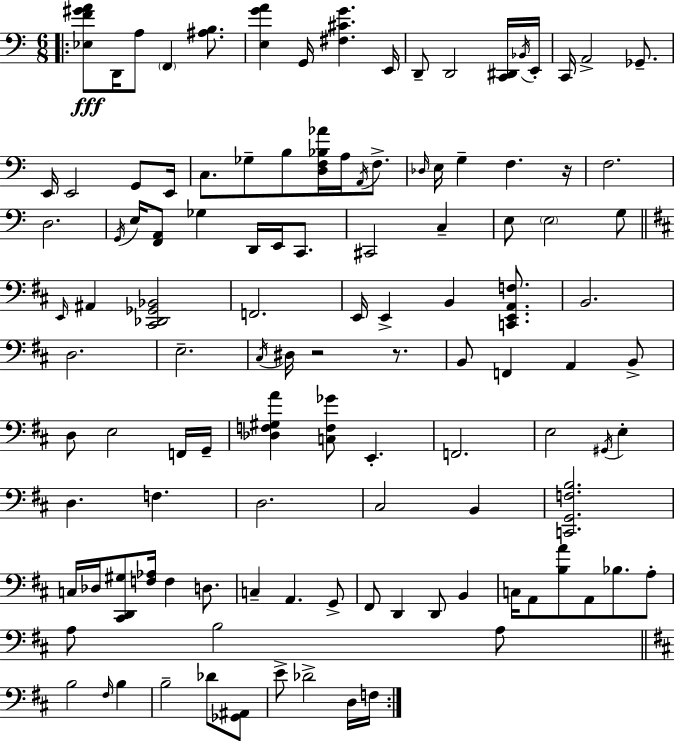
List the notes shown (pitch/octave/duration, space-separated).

[Eb3,F4,G#4,A4]/e D2/s A3/e F2/q [A#3,B3]/e. [E3,G4,A4]/q G2/s [F#3,C#4,G4]/q. E2/s D2/e D2/h [C2,D#2]/s {Bb2/s} E2/s C2/s A2/h Gb2/e. E2/s E2/h G2/e E2/s C3/e. Gb3/e B3/e [D3,F3,Bb3,Ab4]/s A3/s {A2/s} F3/e. {Db3/s} E3/s G3/q F3/q. R/s F3/h. D3/h. {G2/s} E3/s [F2,A2]/e Gb3/q D2/s E2/s C2/e. C#2/h C3/q E3/e E3/h G3/e {E2/s} A#2/q [C#2,Db2,Gb2,Bb2]/h F2/h. E2/s E2/q B2/q [C2,E2,A2,F3]/e. B2/h. D3/h. E3/h. {C#3/s} D#3/s R/h R/e. B2/e F2/q A2/q B2/e D3/e E3/h F2/s G2/s [Db3,F3,G#3,A4]/q [C3,F3,Gb4]/e E2/q. F2/h. E3/h {G#2/s} E3/q D3/q. F3/q. D3/h. C#3/h B2/q [C2,G2,F3,B3]/h. C3/s Db3/s [C#2,D2,G#3]/e [F3,Ab3]/s F3/q D3/e. C3/q A2/q. G2/e F#2/e D2/q D2/e B2/q C3/s A2/e [B3,A4]/e A2/e Bb3/e. A3/e A3/e B3/h A3/e B3/h {F#3/s} B3/q B3/h Db4/e [Gb2,A#2]/e E4/e Db4/h D3/s F3/s